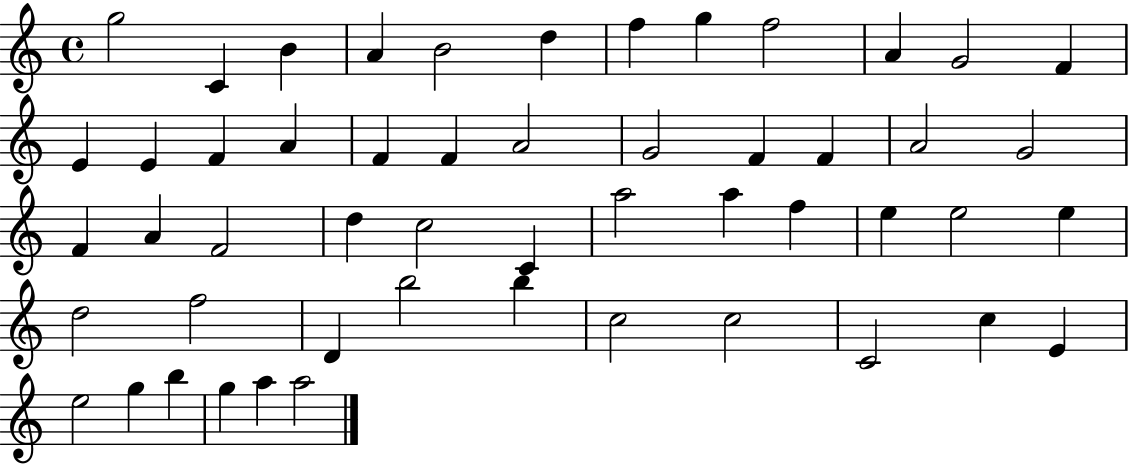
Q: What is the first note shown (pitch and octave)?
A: G5